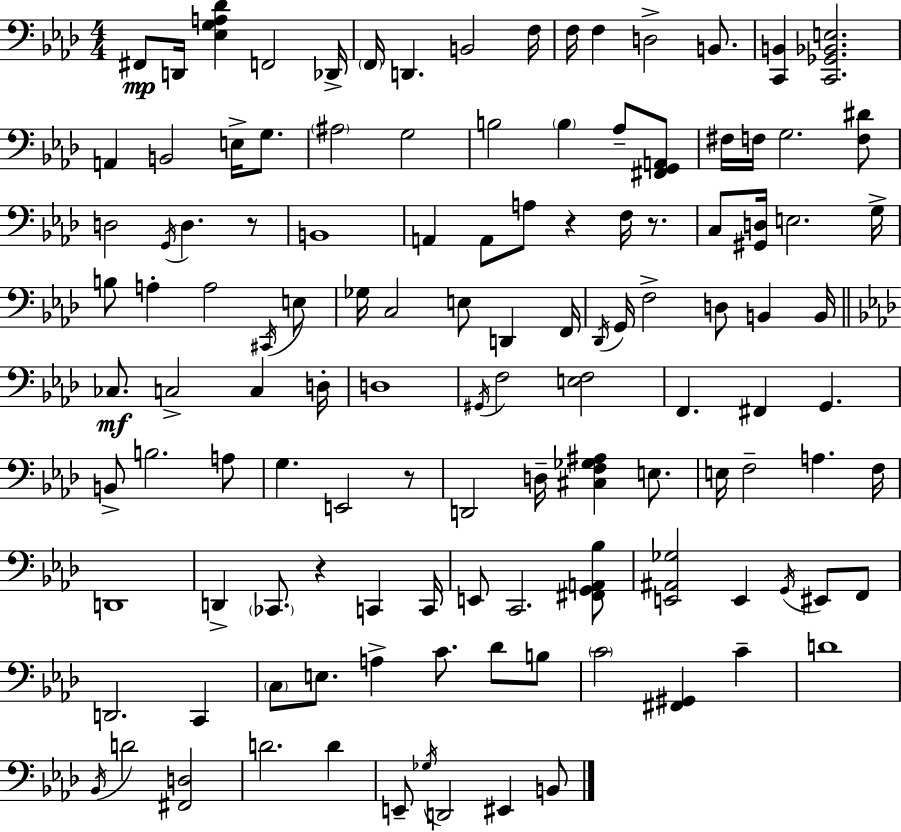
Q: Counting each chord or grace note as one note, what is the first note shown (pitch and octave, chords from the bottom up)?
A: F#2